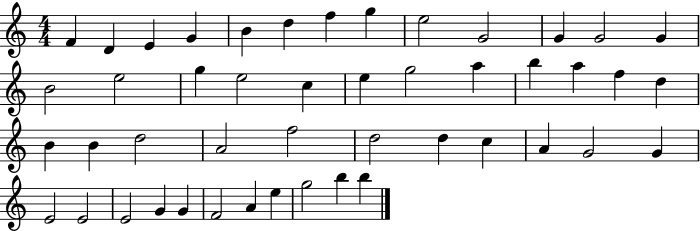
F4/q D4/q E4/q G4/q B4/q D5/q F5/q G5/q E5/h G4/h G4/q G4/h G4/q B4/h E5/h G5/q E5/h C5/q E5/q G5/h A5/q B5/q A5/q F5/q D5/q B4/q B4/q D5/h A4/h F5/h D5/h D5/q C5/q A4/q G4/h G4/q E4/h E4/h E4/h G4/q G4/q F4/h A4/q E5/q G5/h B5/q B5/q